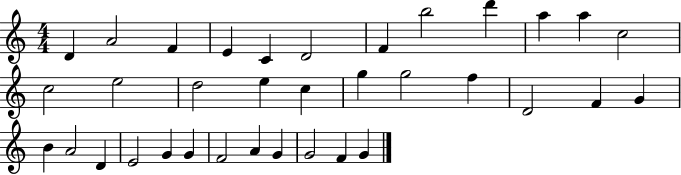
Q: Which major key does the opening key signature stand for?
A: C major